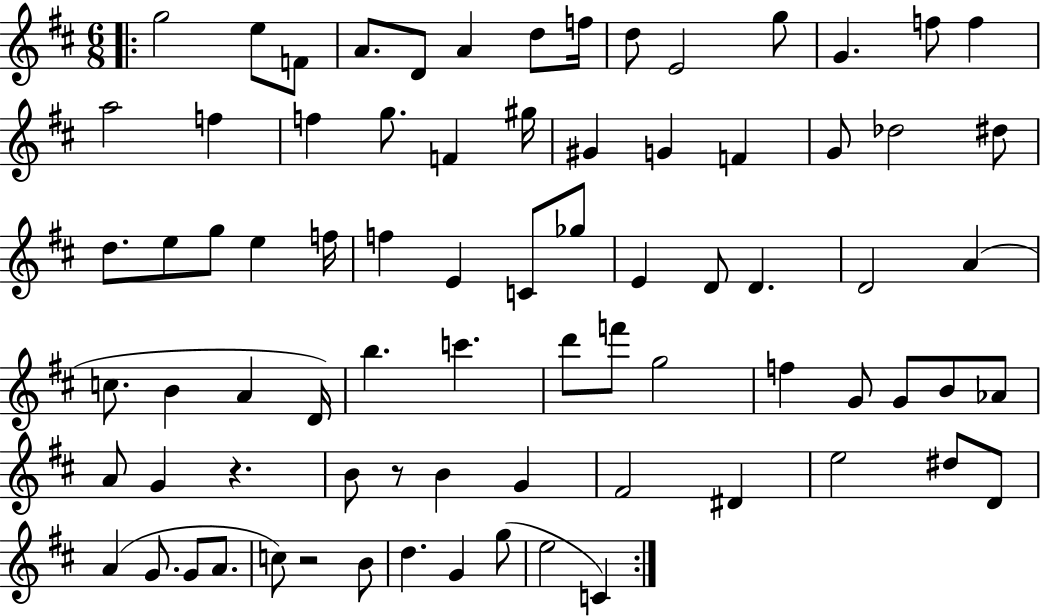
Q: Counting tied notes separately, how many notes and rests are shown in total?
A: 78